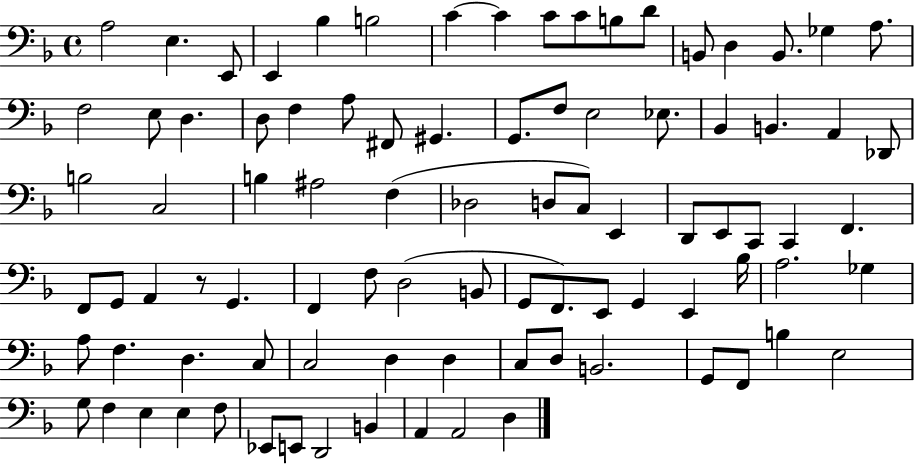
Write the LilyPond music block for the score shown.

{
  \clef bass
  \time 4/4
  \defaultTimeSignature
  \key f \major
  a2 e4. e,8 | e,4 bes4 b2 | c'4~ c'4 c'8 c'8 b8 d'8 | b,8 d4 b,8. ges4 a8. | \break f2 e8 d4. | d8 f4 a8 fis,8 gis,4. | g,8. f8 e2 ees8. | bes,4 b,4. a,4 des,8 | \break b2 c2 | b4 ais2 f4( | des2 d8 c8) e,4 | d,8 e,8 c,8 c,4 f,4. | \break f,8 g,8 a,4 r8 g,4. | f,4 f8 d2( b,8 | g,8 f,8.) e,8 g,4 e,4 bes16 | a2. ges4 | \break a8 f4. d4. c8 | c2 d4 d4 | c8 d8 b,2. | g,8 f,8 b4 e2 | \break g8 f4 e4 e4 f8 | ees,8 e,8 d,2 b,4 | a,4 a,2 d4 | \bar "|."
}